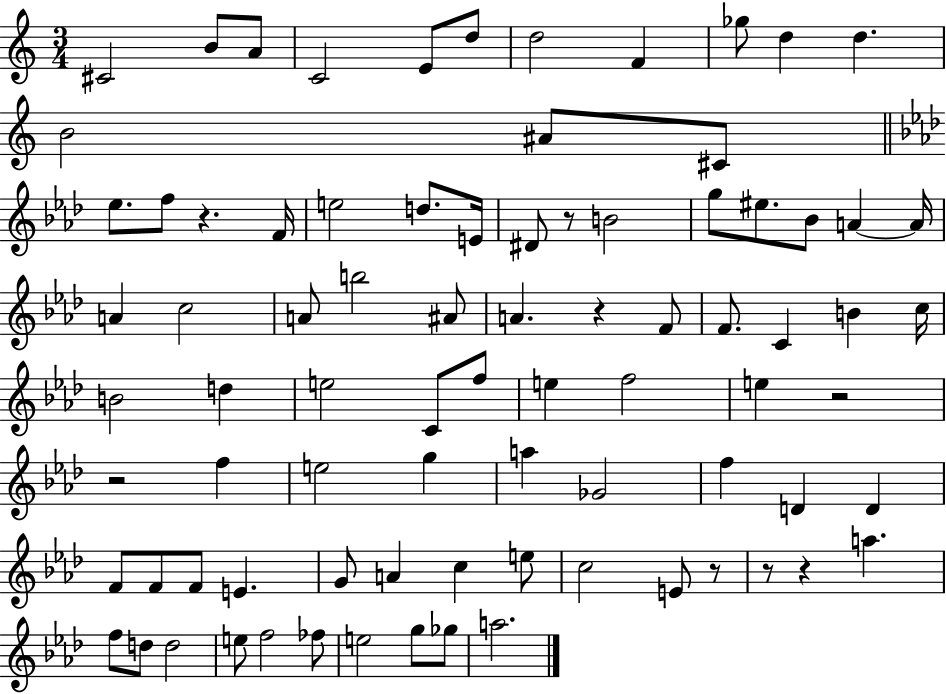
{
  \clef treble
  \numericTimeSignature
  \time 3/4
  \key c \major
  cis'2 b'8 a'8 | c'2 e'8 d''8 | d''2 f'4 | ges''8 d''4 d''4. | \break b'2 ais'8 cis'8 | \bar "||" \break \key aes \major ees''8. f''8 r4. f'16 | e''2 d''8. e'16 | dis'8 r8 b'2 | g''8 eis''8. bes'8 a'4~ a'16 | \break a'4 c''2 | a'8 b''2 ais'8 | a'4. r4 f'8 | f'8. c'4 b'4 c''16 | \break b'2 d''4 | e''2 c'8 f''8 | e''4 f''2 | e''4 r2 | \break r2 f''4 | e''2 g''4 | a''4 ges'2 | f''4 d'4 d'4 | \break f'8 f'8 f'8 e'4. | g'8 a'4 c''4 e''8 | c''2 e'8 r8 | r8 r4 a''4. | \break f''8 d''8 d''2 | e''8 f''2 fes''8 | e''2 g''8 ges''8 | a''2. | \break \bar "|."
}